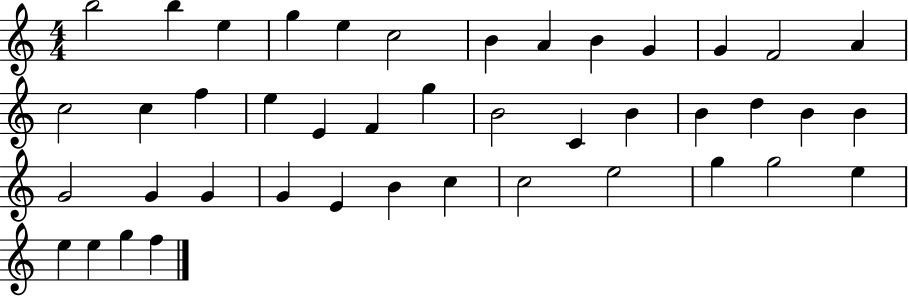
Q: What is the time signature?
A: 4/4